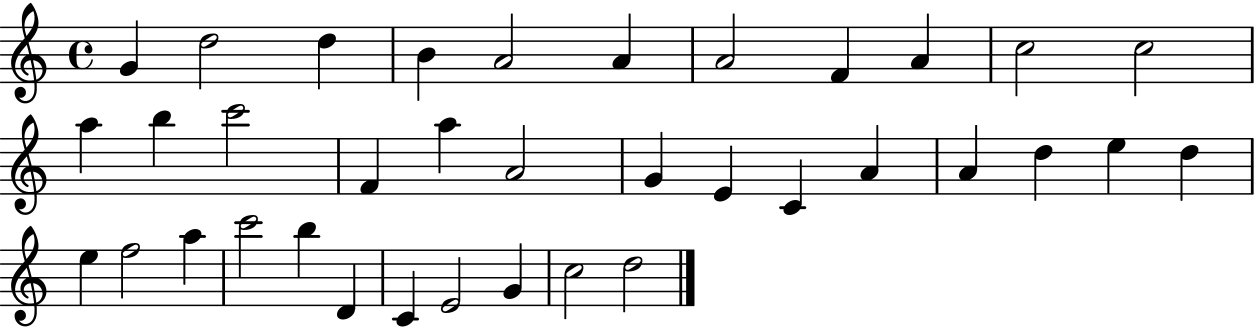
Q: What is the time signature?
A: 4/4